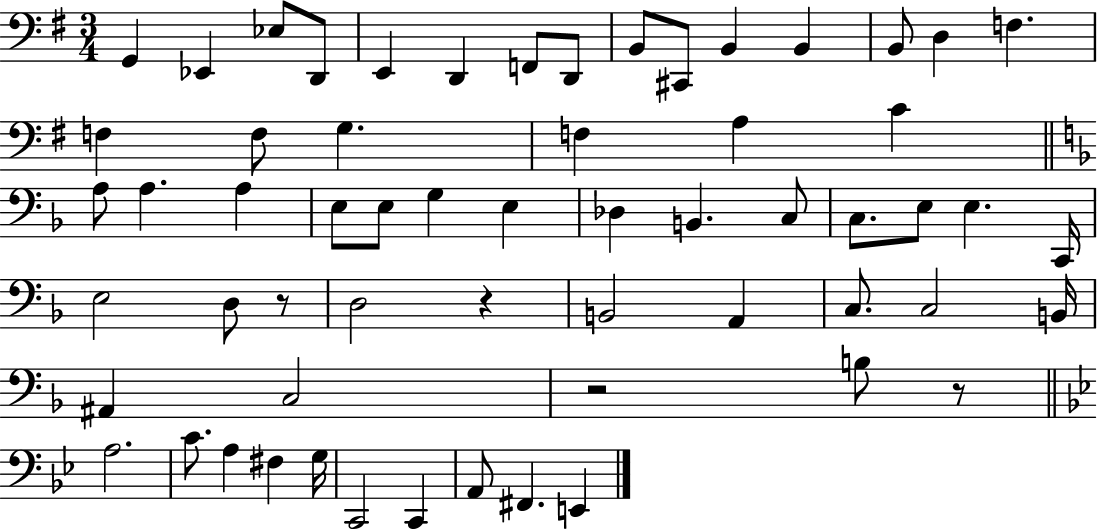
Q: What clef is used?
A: bass